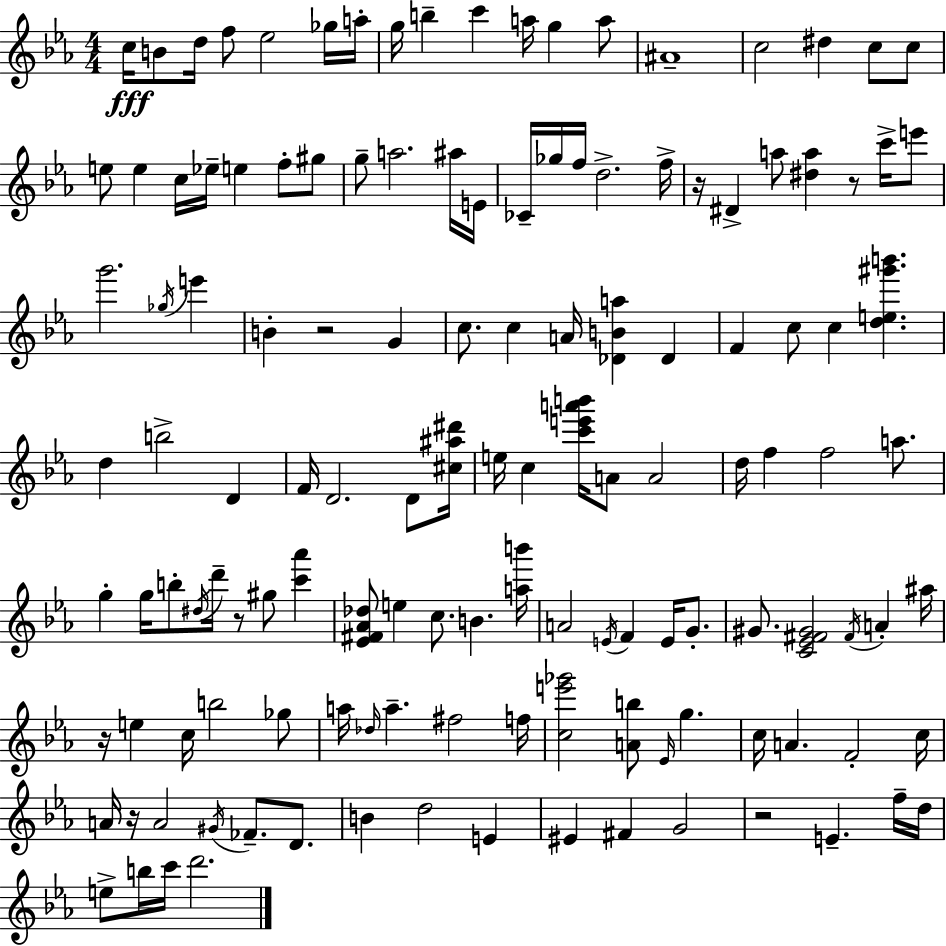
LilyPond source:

{
  \clef treble
  \numericTimeSignature
  \time 4/4
  \key ees \major
  c''16\fff b'8 d''16 f''8 ees''2 ges''16 a''16-. | g''16 b''4-- c'''4 a''16 g''4 a''8 | ais'1-- | c''2 dis''4 c''8 c''8 | \break e''8 e''4 c''16 ees''16-- e''4 f''8-. gis''8 | g''8-- a''2. ais''16 e'16 | ces'16-- ges''16 f''16 d''2.-> f''16-> | r16 dis'4-> a''8 <dis'' a''>4 r8 c'''16-> e'''8 | \break g'''2. \acciaccatura { ges''16 } e'''4 | b'4-. r2 g'4 | c''8. c''4 a'16 <des' b' a''>4 des'4 | f'4 c''8 c''4 <d'' e'' gis''' b'''>4. | \break d''4 b''2-> d'4 | f'16 d'2. d'8 <cis'' ais'' dis'''>16 | e''16 c''4 <c''' e''' a''' b'''>16 a'8 a'2 | d''16 f''4 f''2 a''8. | \break g''4-. g''16 b''8-. \acciaccatura { dis''16 } d'''16-- r8 gis''8 <c''' aes'''>4 | <ees' fis' aes' des''>8 e''4 c''8. b'4. <a'' b'''>16 | a'2 \acciaccatura { e'16 } f'4 e'16 g'8.-. | gis'8. <c' ees' fis' gis'>2 \acciaccatura { fis'16 } a'4-. ais''16 | \break r16 e''4 c''16 b''2 ges''8 | a''16 \grace { des''16 } a''4.-- fis''2 f''16 | <c'' e''' ges'''>2 <a' b''>8 \grace { ees'16 } g''4. | c''16 a'4. f'2-. c''16 | \break a'16 r16 a'2 \acciaccatura { gis'16 } fes'8.-- d'8. | b'4 d''2 e'4 | eis'4 fis'4 g'2 | r2 e'4.-- f''16-- d''16 | \break e''8-> b''16 c'''16 d'''2. | \bar "|."
}